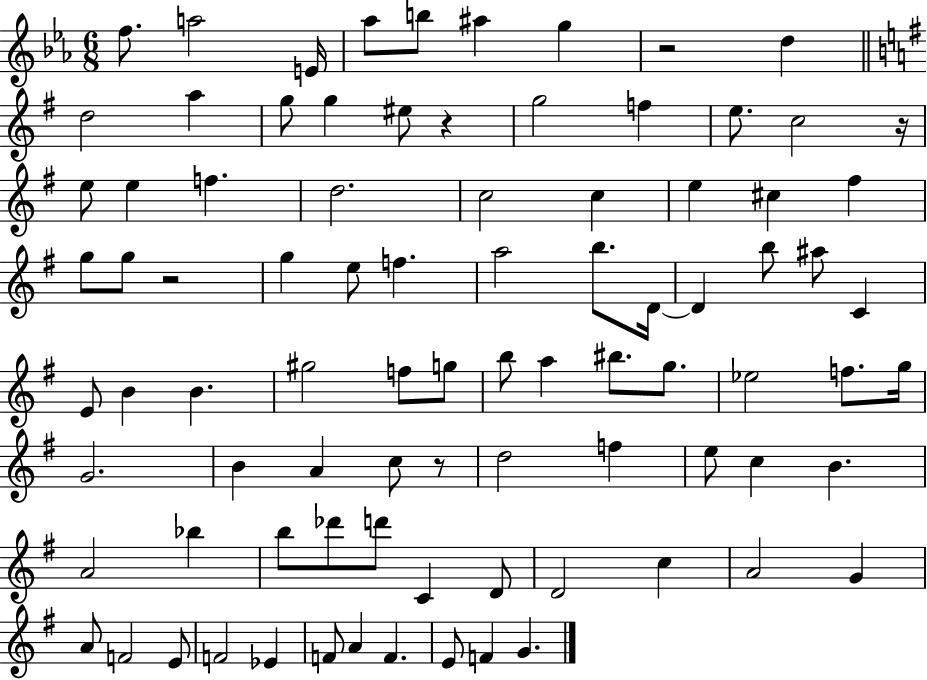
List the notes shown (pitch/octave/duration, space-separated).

F5/e. A5/h E4/s Ab5/e B5/e A#5/q G5/q R/h D5/q D5/h A5/q G5/e G5/q E#5/e R/q G5/h F5/q E5/e. C5/h R/s E5/e E5/q F5/q. D5/h. C5/h C5/q E5/q C#5/q F#5/q G5/e G5/e R/h G5/q E5/e F5/q. A5/h B5/e. D4/s D4/q B5/e A#5/e C4/q E4/e B4/q B4/q. G#5/h F5/e G5/e B5/e A5/q B#5/e. G5/e. Eb5/h F5/e. G5/s G4/h. B4/q A4/q C5/e R/e D5/h F5/q E5/e C5/q B4/q. A4/h Bb5/q B5/e Db6/e D6/e C4/q D4/e D4/h C5/q A4/h G4/q A4/e F4/h E4/e F4/h Eb4/q F4/e A4/q F4/q. E4/e F4/q G4/q.